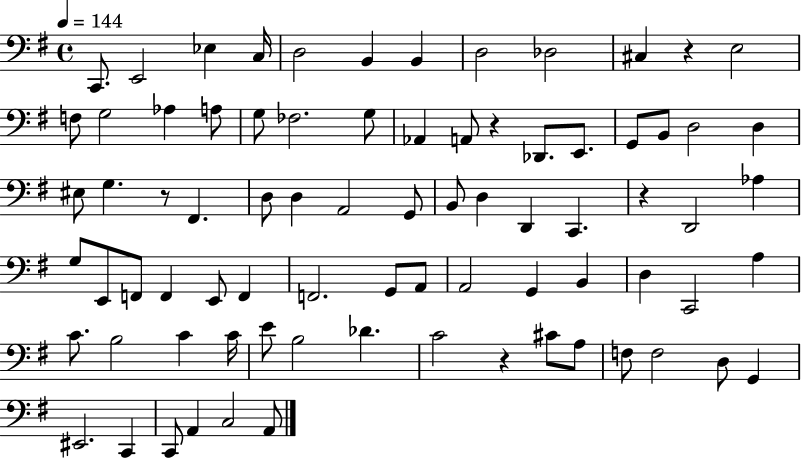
X:1
T:
M:C
L:1/8
Q:1/4=144
K:G clef=bass
C,,3/2 E,,4 _E,2 C,/2 | D,4 B,,2 B,,2 | D,4 _D,4 | ^C,2 z2 E,4 |
=F, G,4 _A,2 =A, | G, _F,6 G, | _A,,2 =A,, z2 _D,,3/2 E,,3/2 | G,, B,, D,4 D,2 |
^E, G,3 z F,,3 | D, D,2 A,,4 G,, | B,, D,2 D,,2 C,,3 | z2 D,,4 _A,2 |
G, E,, =F,, =F,,2 E,, =F,,2 | =F,,6 G,, A,, | A,,4 G,,2 B,,2 | D,2 C,,4 A,2 |
C3/2 B,4 C2 C/2 | E B,4 _D3 | C4 z2 ^C A, | =F, =F,4 D, G,,2 |
^E,,6 C,,2 | C,, A,,2 C,4 A,, |]